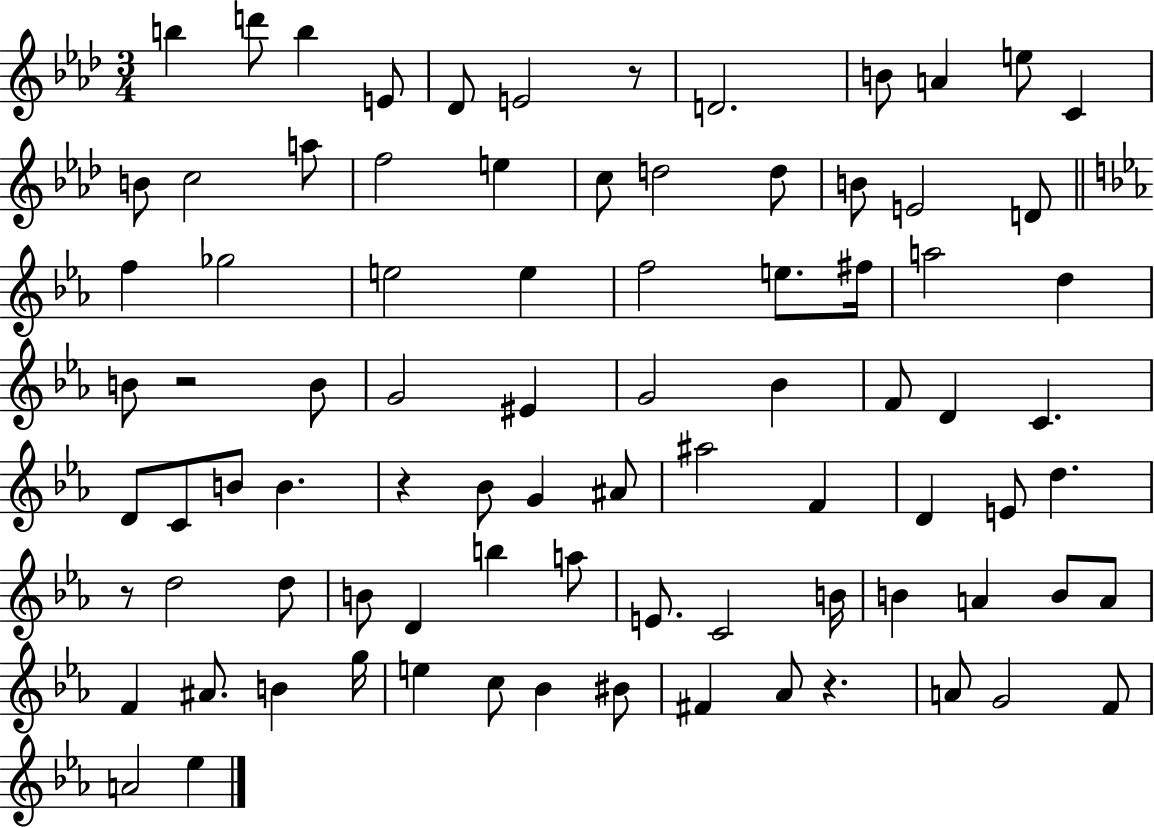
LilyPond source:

{
  \clef treble
  \numericTimeSignature
  \time 3/4
  \key aes \major
  b''4 d'''8 b''4 e'8 | des'8 e'2 r8 | d'2. | b'8 a'4 e''8 c'4 | \break b'8 c''2 a''8 | f''2 e''4 | c''8 d''2 d''8 | b'8 e'2 d'8 | \break \bar "||" \break \key ees \major f''4 ges''2 | e''2 e''4 | f''2 e''8. fis''16 | a''2 d''4 | \break b'8 r2 b'8 | g'2 eis'4 | g'2 bes'4 | f'8 d'4 c'4. | \break d'8 c'8 b'8 b'4. | r4 bes'8 g'4 ais'8 | ais''2 f'4 | d'4 e'8 d''4. | \break r8 d''2 d''8 | b'8 d'4 b''4 a''8 | e'8. c'2 b'16 | b'4 a'4 b'8 a'8 | \break f'4 ais'8. b'4 g''16 | e''4 c''8 bes'4 bis'8 | fis'4 aes'8 r4. | a'8 g'2 f'8 | \break a'2 ees''4 | \bar "|."
}